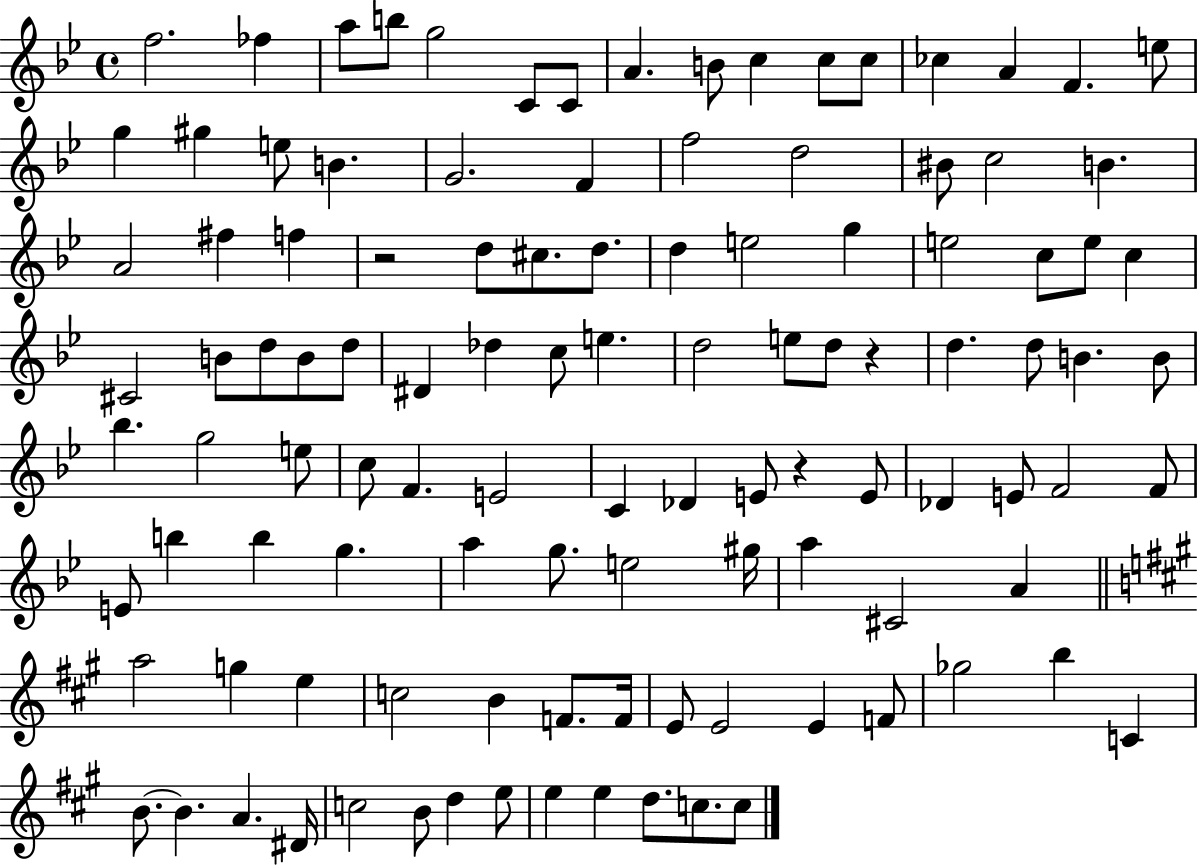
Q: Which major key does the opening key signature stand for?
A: Bb major